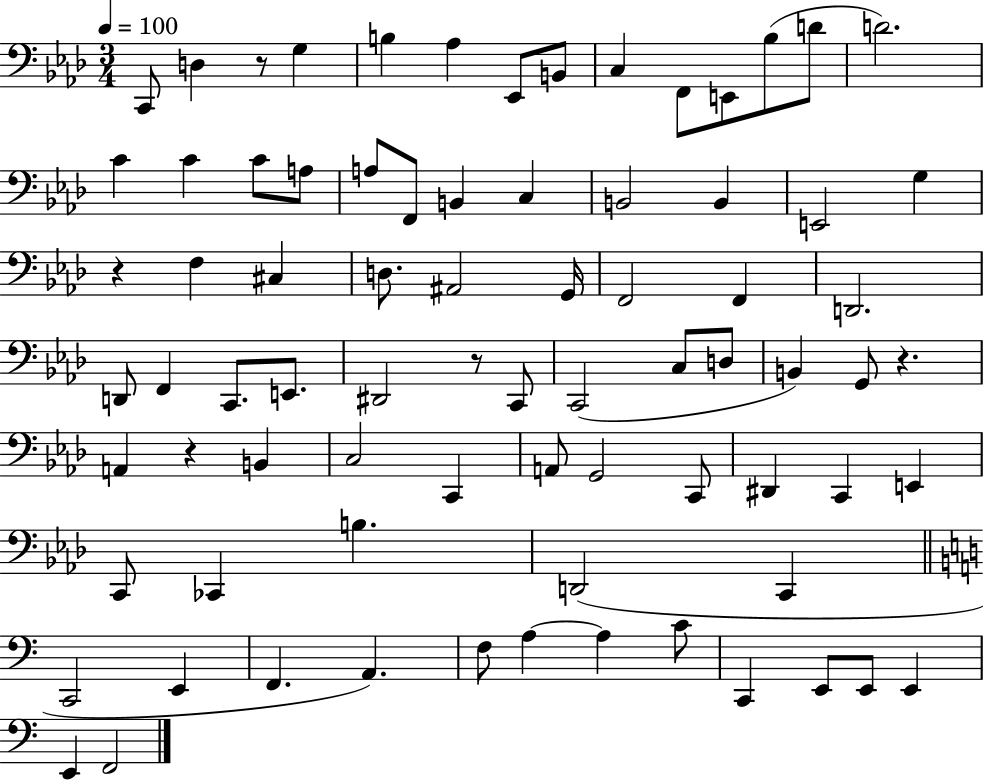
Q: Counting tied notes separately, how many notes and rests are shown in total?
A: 78